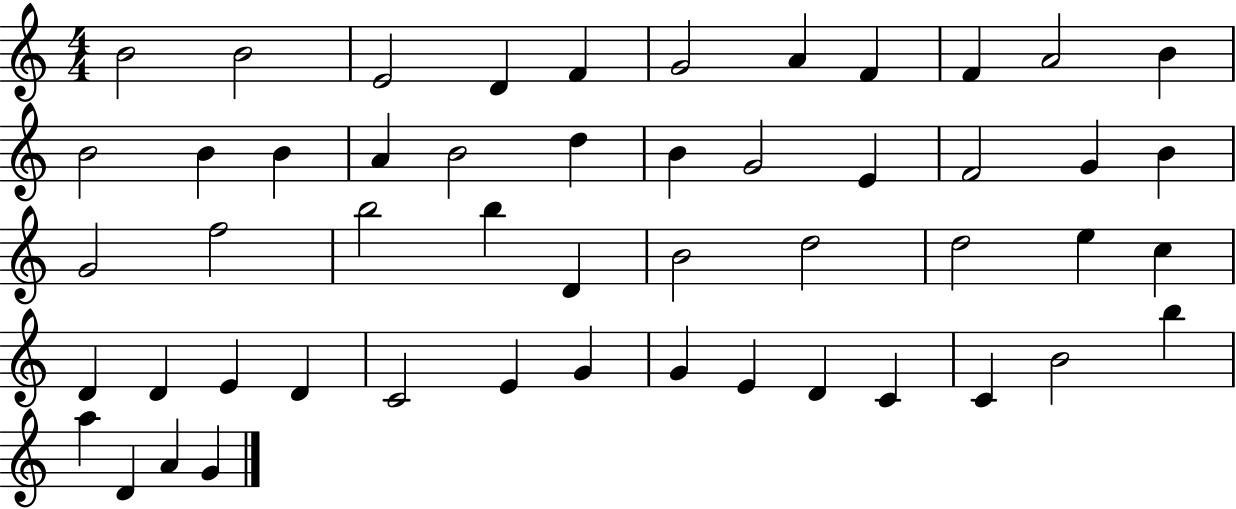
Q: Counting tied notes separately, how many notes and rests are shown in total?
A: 51